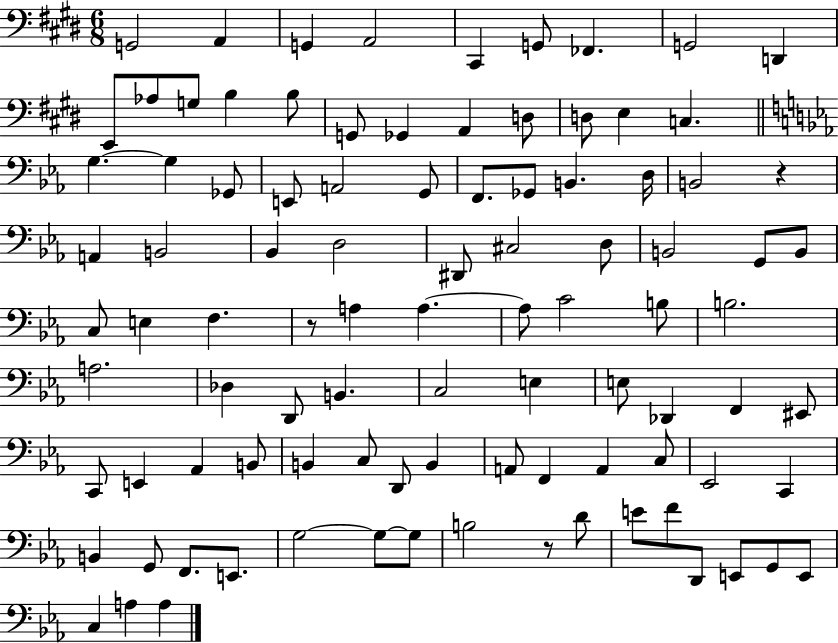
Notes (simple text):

G2/h A2/q G2/q A2/h C#2/q G2/e Fb2/q. G2/h D2/q E2/e Ab3/e G3/e B3/q B3/e G2/e Gb2/q A2/q D3/e D3/e E3/q C3/q. G3/q. G3/q Gb2/e E2/e A2/h G2/e F2/e. Gb2/e B2/q. D3/s B2/h R/q A2/q B2/h Bb2/q D3/h D#2/e C#3/h D3/e B2/h G2/e B2/e C3/e E3/q F3/q. R/e A3/q A3/q. A3/e C4/h B3/e B3/h. A3/h. Db3/q D2/e B2/q. C3/h E3/q E3/e Db2/q F2/q E#2/e C2/e E2/q Ab2/q B2/e B2/q C3/e D2/e B2/q A2/e F2/q A2/q C3/e Eb2/h C2/q B2/q G2/e F2/e. E2/e. G3/h G3/e G3/e B3/h R/e D4/e E4/e F4/e D2/e E2/e G2/e E2/e C3/q A3/q A3/q